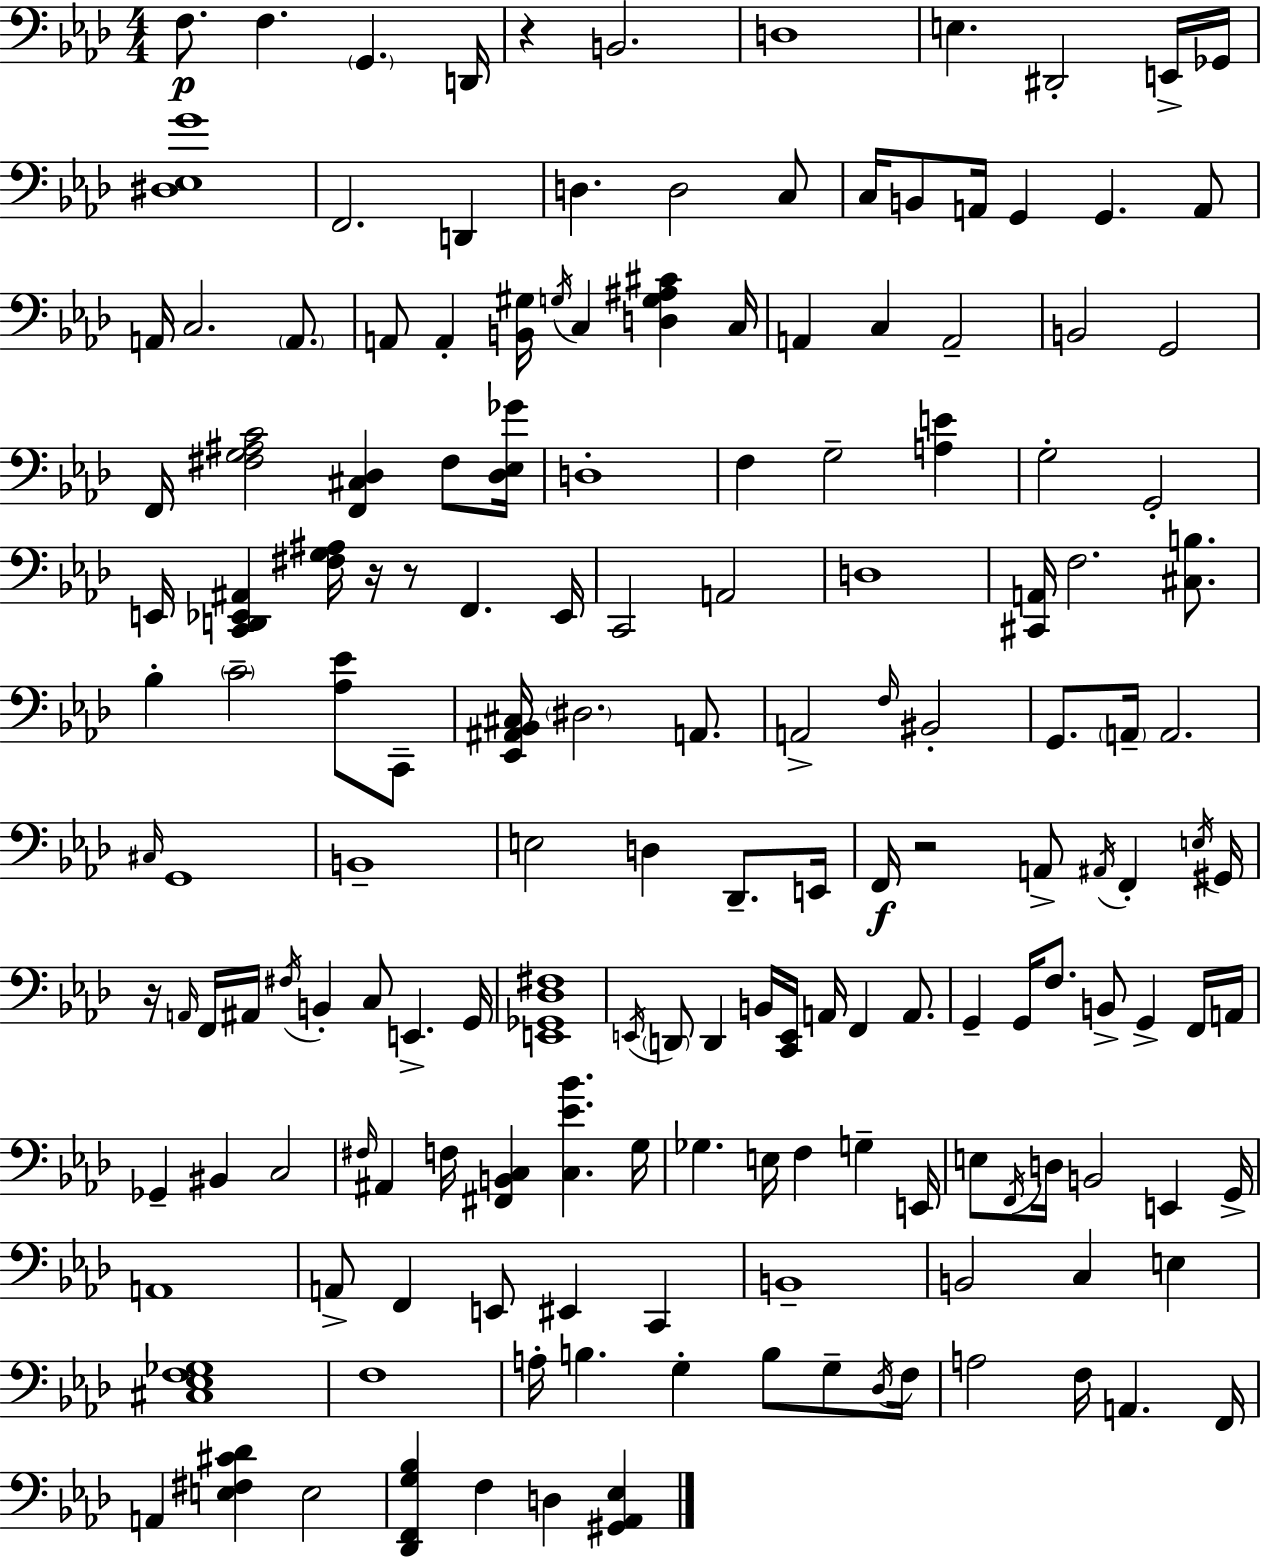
{
  \clef bass
  \numericTimeSignature
  \time 4/4
  \key aes \major
  f8.\p f4. \parenthesize g,4. d,16 | r4 b,2. | d1 | e4. dis,2-. e,16-> ges,16 | \break <dis ees g'>1 | f,2. d,4 | d4. d2 c8 | c16 b,8 a,16 g,4 g,4. a,8 | \break a,16 c2. \parenthesize a,8. | a,8 a,4-. <b, gis>16 \acciaccatura { g16 } c4 <d g ais cis'>4 c16 | a,4 c4 a,2-- | b,2 g,2 | \break f,16 <fis g ais c'>2 <f, cis des>4 fis8 <des ees ges'>16 | d1-. | f4 g2-- <a e'>4 | g2-. g,2-. | \break e,16 <c, d, ees, ais,>4 <fis g ais>16 r16 r8 f,4. ees,16 | c,2 a,2 | d1 | <cis, a,>16 f2. <cis b>8. | \break bes4-. \parenthesize c'2-- <aes ees'>8 c,8-- | <ees, ais, bes, cis>16 \parenthesize dis2. a,8. | a,2-> \grace { f16 } bis,2-. | g,8. \parenthesize a,16-- a,2. | \break \grace { cis16 } g,1 | b,1-- | e2 d4 des,8.-- e,16 | f,16\f r2 a,8-> \acciaccatura { ais,16 } f,4-. \acciaccatura { e16 } gis,16 | \break r16 \grace { a,16 } f,16 ais,16 \acciaccatura { fis16 } b,4-. c8 e,4.-> g,16 | <e, ges, des fis>1 | \acciaccatura { e,16 } \parenthesize d,8 d,4 b,16 <c, e,>16 a,16 f,4 a,8. | g,4-- g,16 f8. b,8-> g,4-> f,16 a,16 | \break ges,4-- bis,4 c2 | \grace { fis16 } ais,4 f16 <fis, b, c>4 <c ees' bes'>4. g16 | ges4. e16 f4 g4-- e,16 | e8 \acciaccatura { f,16 } d16 b,2 e,4 g,16-> | \break a,1 | a,8-> f,4 e,8 eis,4 c,4 | b,1-- | b,2 c4 e4 | \break <cis ees f ges>1 | f1 | a16-. b4. g4-. b8 g8-- \acciaccatura { des16 } f16 | a2 f16 a,4. f,16 | \break a,4 <e fis cis' des'>4 e2 | <des, f, g bes>4 f4 d4 <gis, aes, ees>4 | \bar "|."
}